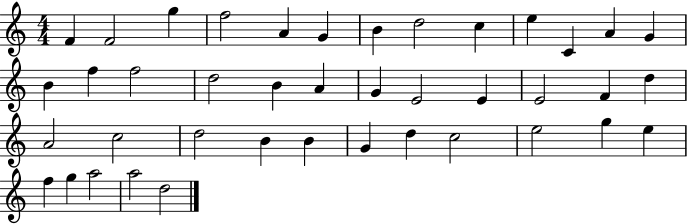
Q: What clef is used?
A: treble